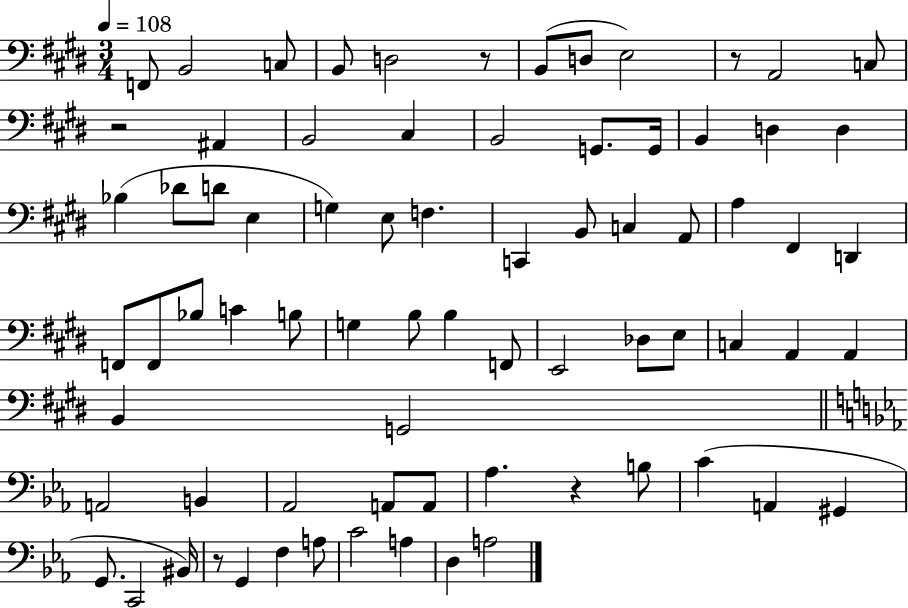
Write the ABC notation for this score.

X:1
T:
M:3/4
L:1/8
Q:1/4=108
K:E clef=bass
=F,, B,,4 =C, | B,, =D,4 z | (B,, =D, E,4) | z A,,4 =C, |
z4 ^A,,2 | B,,4 C,2 | B,,4 =G,,3/2 =G,,/2 | B,,2 =D,2 =D,2 |
(_B,2 _D =D E,2 | =G,2) E, =F,3 | =C,,2 B,, =C,2 A,, | A,2 F,,2 =D,,2 |
=F,, =F,, _B, =C2 =B, | =G,2 B, B,2 =F,, | E,,4 _D, E, | =C,2 A,,2 A,,2 |
B,,2 =G,,4 ||
K:Eb clef=bass
=A,,4 =B,,2 | A,,4 =A,, =A,, | A,3 z2 =B, | (C2 =A,,2 ^G,,2 |
G,,3/2 C,,4 ^B,,/2) | z G,,2 F,2 =A, | C4 =A,2 | D,2 =A,4 |]